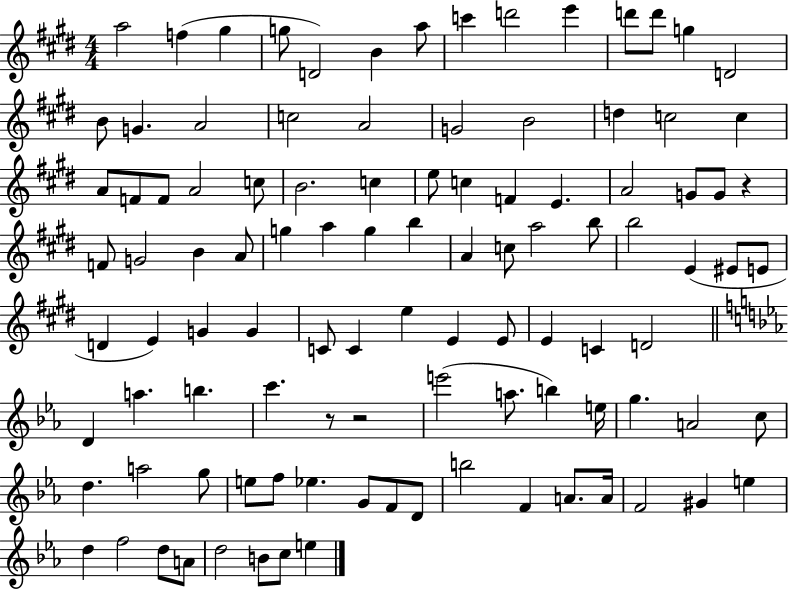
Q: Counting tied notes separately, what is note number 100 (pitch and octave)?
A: C5